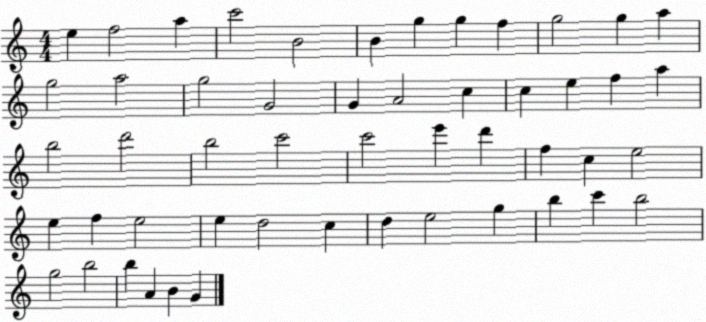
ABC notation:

X:1
T:
M:4/4
L:1/8
K:C
e2 f4 a2 | c'4 B4 | B2 g2 g2 f2 | g4 g2 a2 |
g4 a4 | g4 G4 | G2 A4 c2 | c2 e2 f2 a2 |
b4 d'4 | b4 c'4 | c'4 e'2 d'2 | f2 c2 e4 |
e2 f2 e4 | e2 d4 c2 | d2 e4 g2 | b2 c'2 b4 |
g4 b4 | b2 A2 B2 G2 |]